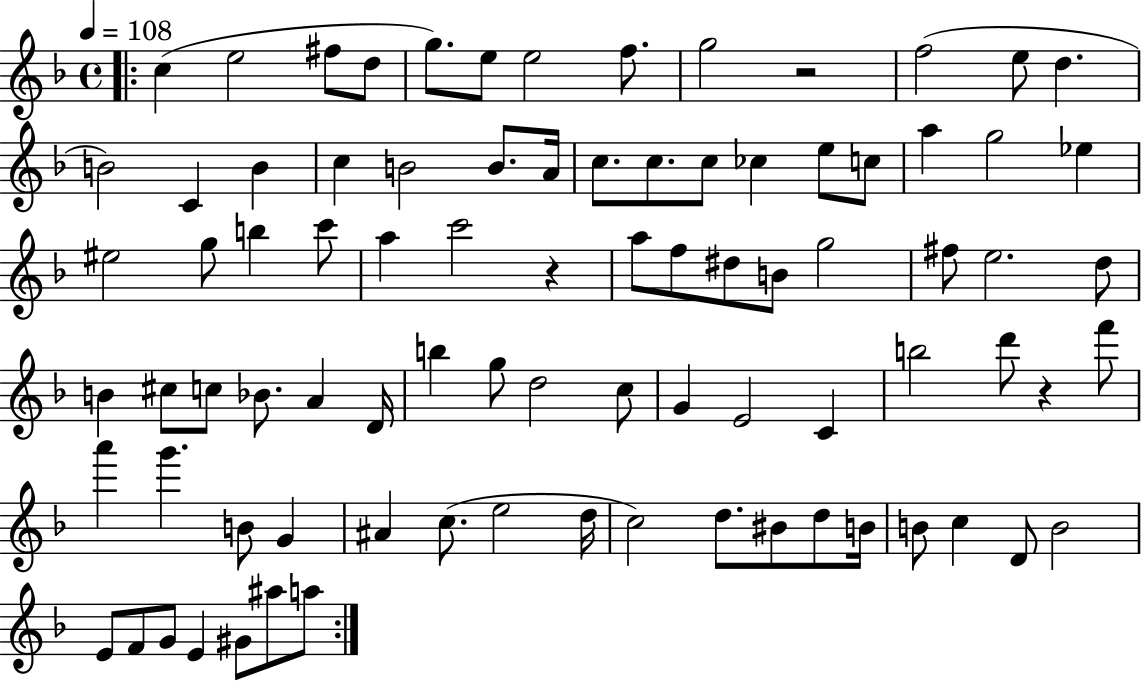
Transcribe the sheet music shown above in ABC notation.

X:1
T:
M:C
L:1/8
Q:1/4=108
K:F
|: (c2 e4 ^f d | g3/2) e e4 f3/2 | g4 z4 | (f4 e d3 |
=B4) C2 =B2 | c2 =B4 =B3/2 A/2 | c3/2 c3/2 c _c2 e =c | a2 g4 _e2 |
^e4 g =b2 c' | a2 c'4 z2 | a f ^d =B g4 | ^f e6 d |
=B2 ^c =c _B3/2 A2 D/2 | =b2 g d4 c | G2 E4 C2 | =b4 d' z2 f' |
a'2 g'3 =B G2 | ^A2 (c3/2 e4 d/2 | c4) d3/2 ^B d =B/2 | =B c2 D =B4 |
E F G E2 ^G ^a =a :|